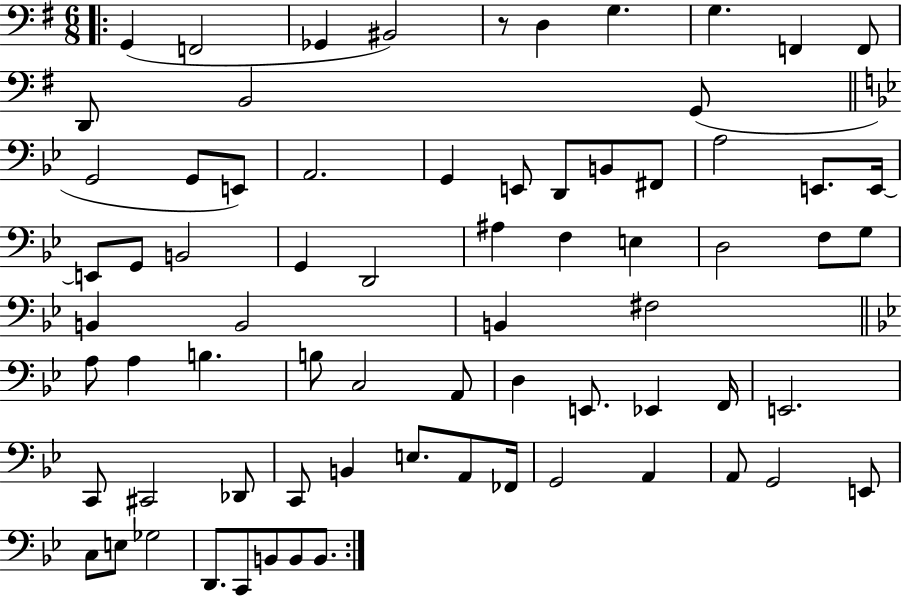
X:1
T:
M:6/8
L:1/8
K:G clef=bass
|: (G,,2 =F,,4 | _G,,2 ^B,,4) | z D,2 G,3 | G,3 =F,,2 =F,, |
D,, B,,4 (G,, ||
K:Bb clef=bass
G,,4 G,, =E,,) | A,,6 | G,,2 =E,, D,, =B,, ^F,, | A,4 =E,,3/2 =E,,/2- |
=E,, G,, =B,,4 | G,,2 D,,4 | ^A,2 F,2 =E,2 | D,4 F, G, |
=B,,2 =B,,4 | =B,,2 ^F,4 ||
K:Gm clef=bass
A, A,2 =B,3 | =B, C,4 A,, | D,2 =E,,3/2 _E,,2 F,,/2 | =E,,6 |
C,, ^C,,4 _D,, | C,, =B,,2 =E,3/2 A,, _F,,/2 | G,,4 A,,2 | A,, G,,4 =E,, |
C, =E, _G,4 | D,,3/2 C,, =B,, =B,, =B,,3/2 :|